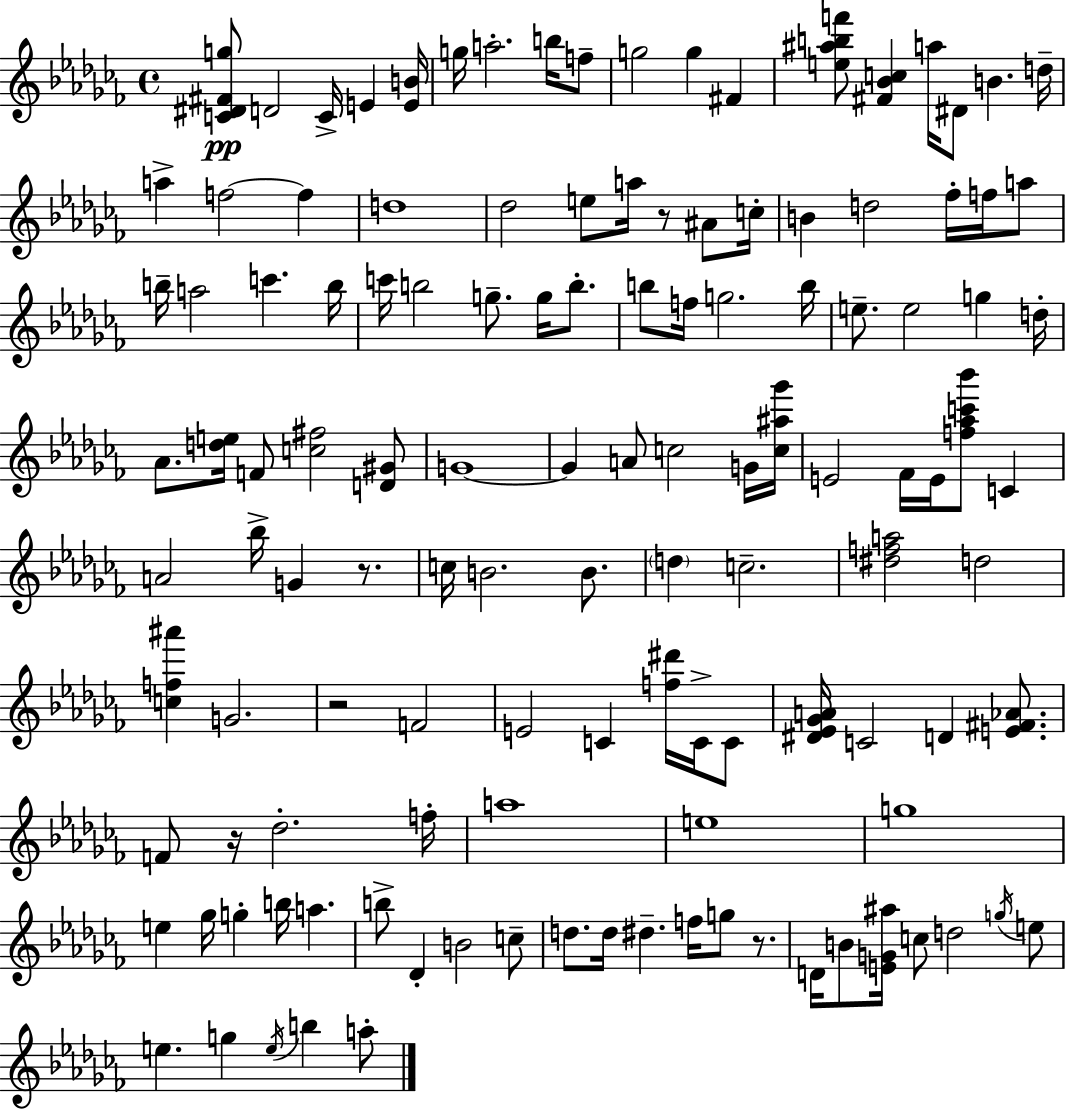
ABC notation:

X:1
T:
M:C
L:1/8
K:Abm
!pp![=C^D^F=g] =D4 !accent!=C/2 =E2 [=E=B]/2 | =g/2 .=a6 =b/2 !tenuto!=f | =g4 =g2 ^F2 | [=e^a=b=f'] [^F_B=c]2 =a/2 ^D =B3 !tenuto!=d/2 |
!accent!=a2 =f4- =f2 | =d8 | d4 =e =a/2 z ^A .=c/2 | =B2 =d4 .f/2 =f/2 =a |
!tenuto!=b/2 =a4 =c'3 =b/2 | =c'/2 =b4 !tenuto!=g3/2 =g/2 .=b3/2 | =b =f/2 =g6 =b/2 | !tenuto!=e3/2 =e4 =g2 .=d/2 |
A3/2 [=d=e]/2 =F [=c^f]4 [=D^G] | =G8- | =G2 =A =c4 =G/2 [=c^a_g']/2 | =E4 F/2 =E/2 [=fa=c'b'] =C2 |
=A4 !accent!b/2 =G2 z3/2 | =c/2 =B6 =B3/2 | =d2 !tenuto!=c6 | [^d=f=a]4 =d4 |
[=c=f^a']2 =G6 | z4 =F4 | =E4 =C2 [=f^d']/2 !accent!=C/2 =C | [^DEG=A]/2 =C4 =D2 [=E^F_A]3/2 |
=F z/2 .d6 .=f/2 | =a8 | =e8 | =g8 |
=e2 g/2 .=g2 =b/2 =a3 | !accent!=b .D2 =B4 !tenuto!=c | =d3/2 =d/2 !tenuto!^d3 =f/2 =g z3/2 | =D/2 =B [=E=G^a]/2 =c =d4 {/=g/2} =e |
=e3 =g2 {/=e/2} =b2 .=a |]